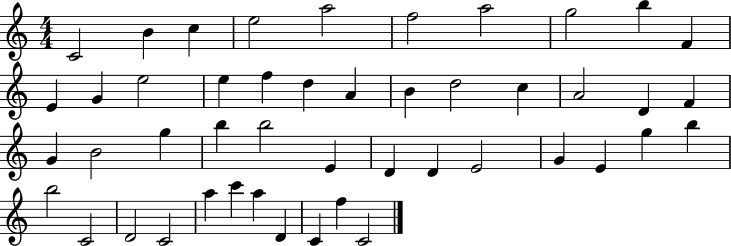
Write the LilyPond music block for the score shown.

{
  \clef treble
  \numericTimeSignature
  \time 4/4
  \key c \major
  c'2 b'4 c''4 | e''2 a''2 | f''2 a''2 | g''2 b''4 f'4 | \break e'4 g'4 e''2 | e''4 f''4 d''4 a'4 | b'4 d''2 c''4 | a'2 d'4 f'4 | \break g'4 b'2 g''4 | b''4 b''2 e'4 | d'4 d'4 e'2 | g'4 e'4 g''4 b''4 | \break b''2 c'2 | d'2 c'2 | a''4 c'''4 a''4 d'4 | c'4 f''4 c'2 | \break \bar "|."
}